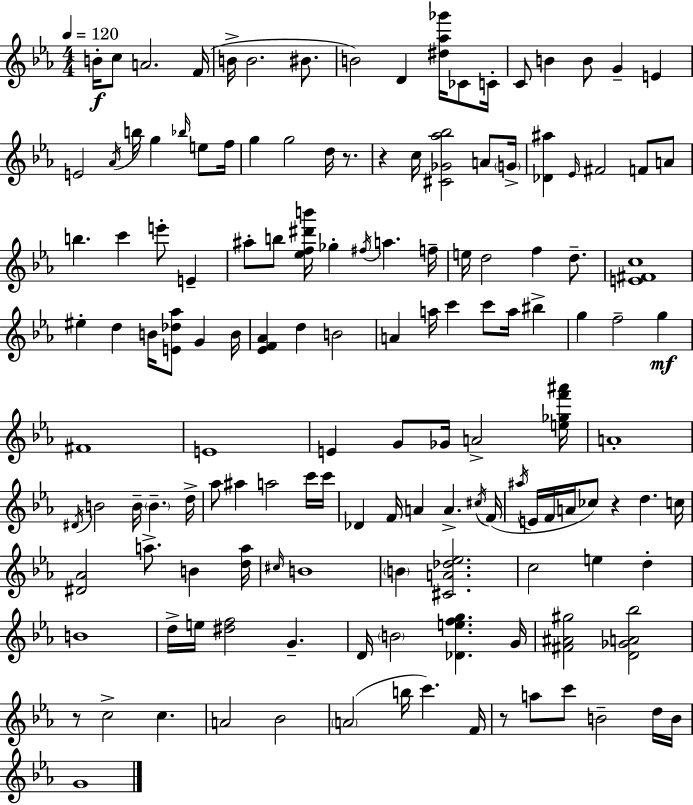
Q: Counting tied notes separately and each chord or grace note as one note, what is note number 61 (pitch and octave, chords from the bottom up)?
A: B4